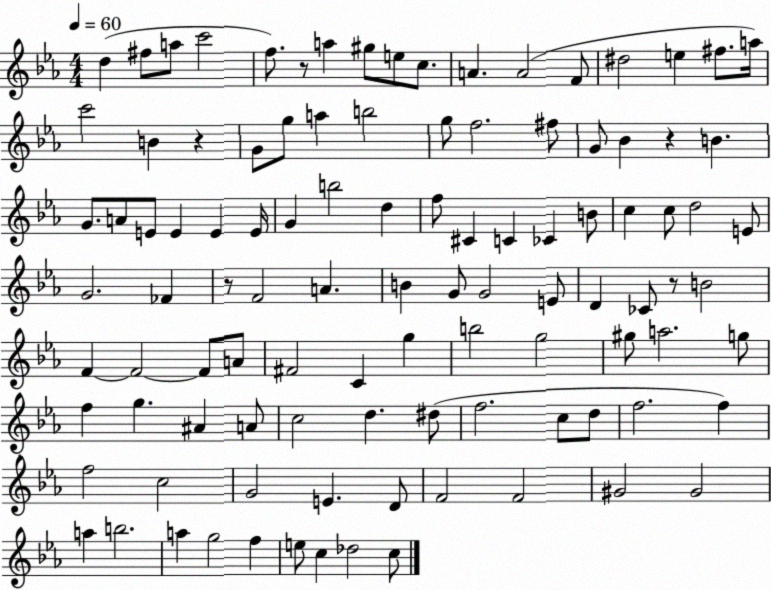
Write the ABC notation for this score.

X:1
T:
M:4/4
L:1/8
Q:1/4=60
K:Eb
(d2 ^f =a c'4 | f3/2) z =a2 ^g =e c3/2 | =A3 (=A4 F | ^d4 =e2 ^f3/2 =a/2) |
c'4 =B2 z2 | G g =a2 =b4 | g f6 ^f | G B2 z2 =B3 |
G3/2 =A =E =E2 =E2 =E/2 | G2 =b4 d2 | f ^C2 =C2 _C2 =B | c2 c d4 =E |
G6 _F2 | z F4 =A3 | =B2 G G4 =E | D2 _C z =B4 |
F2- F4- F =A | ^F4 C2 g2 | =b4 g4 | ^g =a6 =g |
f2 g3 ^A2 =A | c4 d3 (^d | f6 c d | f6 f2) |
f4 c4 | G4 =E3 D | F4 F4 | ^G4 ^G4 |
=a2 =b6 | =a2 g4 f2 | =e c2 _d4 c |]